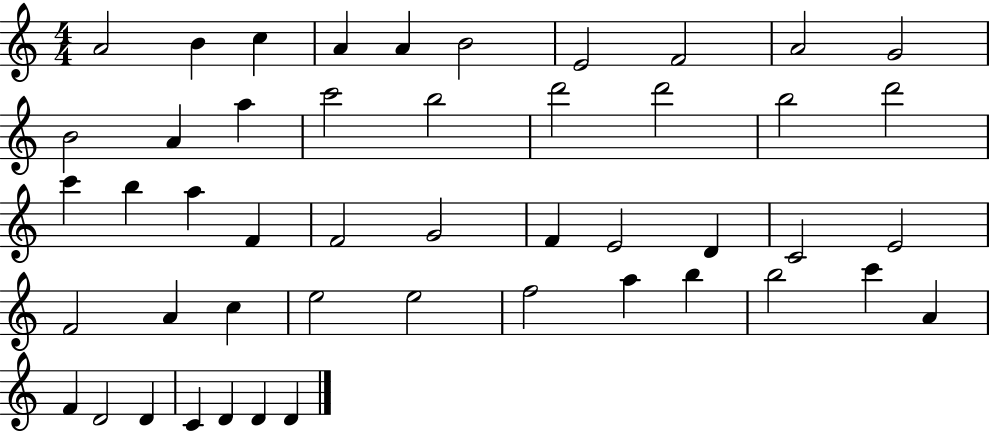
{
  \clef treble
  \numericTimeSignature
  \time 4/4
  \key c \major
  a'2 b'4 c''4 | a'4 a'4 b'2 | e'2 f'2 | a'2 g'2 | \break b'2 a'4 a''4 | c'''2 b''2 | d'''2 d'''2 | b''2 d'''2 | \break c'''4 b''4 a''4 f'4 | f'2 g'2 | f'4 e'2 d'4 | c'2 e'2 | \break f'2 a'4 c''4 | e''2 e''2 | f''2 a''4 b''4 | b''2 c'''4 a'4 | \break f'4 d'2 d'4 | c'4 d'4 d'4 d'4 | \bar "|."
}